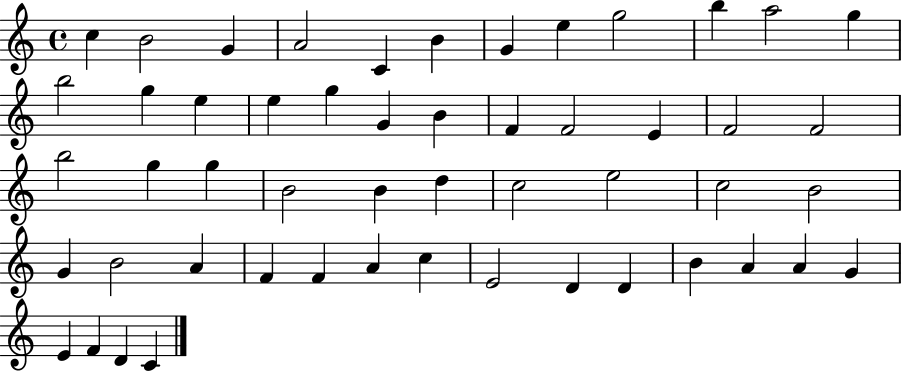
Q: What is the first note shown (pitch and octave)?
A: C5